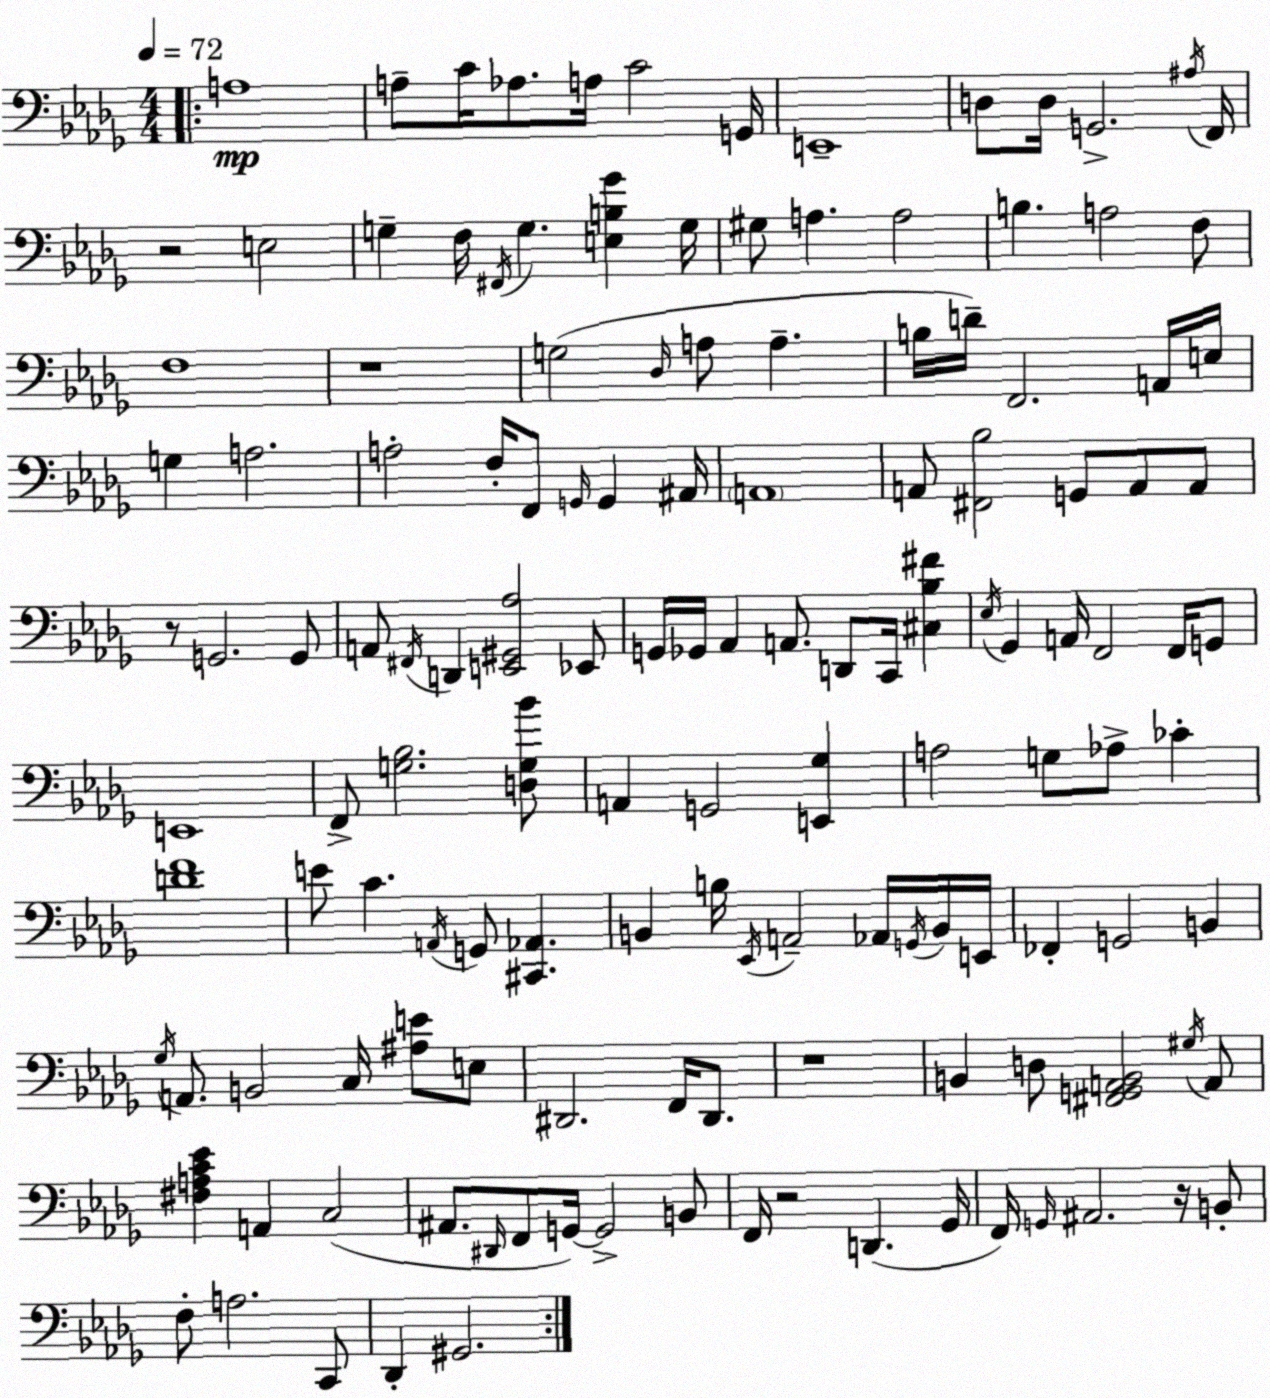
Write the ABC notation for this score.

X:1
T:
M:4/4
L:1/8
Q:1/4=72
K:Bbm clef=bass
|: !mp!=A,8 | !tenuto!=A, C/2 _A,3/2 =A,/2 C4 =G,,/2 | !tenuto!=E,,8 | =D, =D,/2 !accent!=G,,6 {/^A,/2} F,,/2 |
z4 =E,4 | !tenuto!=G,2 F,/2 {/^F,,/2} =G,3 [=E,=B,_G]2 =G,/2 | ^G, =A,3 =A,4 | =B,3 =A,4 F, |
F,8 | z8 | (=G,4 {D,/2} =A, !tenuto!=A,3 | =B,/2 !tenuto!=D/2) F,,6 =A,,/2 =E,/2 |
=G,2 =A,6 | .=A,4 .F,/2 F,, {=G,,/2} =G,,2 ^A,,/2 | =A,,8 | =A,, [^F,,B,]4 =G,, =A,, =A,, |
z =G,,6 =G,, | =A,, {/^F,,/2} =D,,2 [=E,,^G,,_A,]4 _E,, | =G,,/2 _G,,/2 A,,2 =A,,3/2 =D,, C,,/2 [^C,B,^F]2 | {/E,/2} G,,2 =A,,/2 F,,4 F,,/2 =G,, |
=E,,8 | !accent!F,, [=G,B,]6 [=D,=G,B] | =A,,2 =G,,4 [=E,,_G,]2 | =A,4 =G, !accent!_A, ._C2 |
[=DF]8 | =E C3 {/=A,,/2} =G,, [^C,,_A,,]3 | =B,,2 =B,/2 {/E,,/2} !tenuto!=A,,4 _A,,/2 {/=G,,/2} =B,,/2 =E,,/2 | ._F,,2 =G,,4 =B,,2 |
{/G,/2} =A,,3/2 =B,,4 C,/2 [^A,=E] =E, | ^D,,6 F,,/2 ^D,,3/2 | z8 | =B,,2 =D, [^F,,=G,,=A,,=B,,]4 {/^G,/2} =A,, |
[^F,=A,CE]2 =A,,2 (C,4 | ^A,,3/2 {^D,,/2} F,, =G,,/2-) !accent!=G,,4 =B,, | F,,/2 z4 (=D,,3 G,,/2 | F,,/2) {=G,,/2} ^A,,6 z/2 .=B,, |
.F, =A,6 C,, | .D,,2 ^G,,6 :|